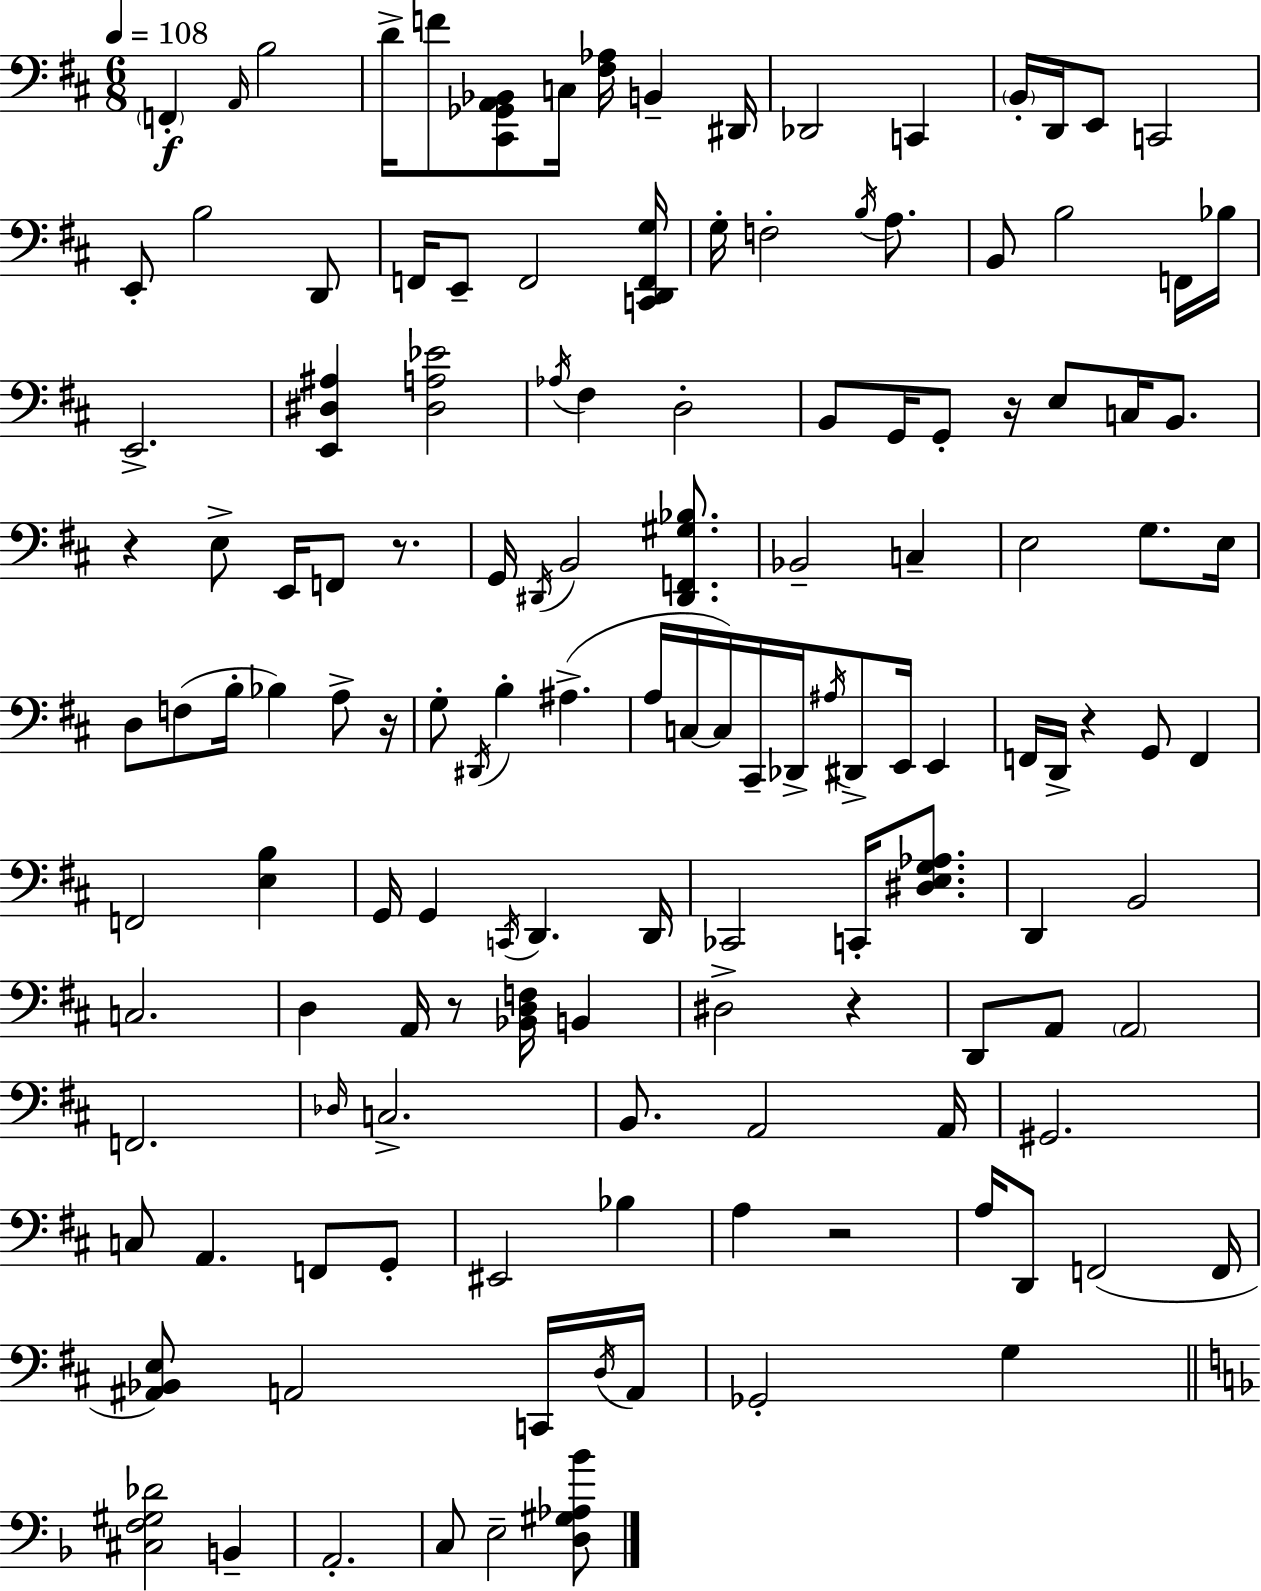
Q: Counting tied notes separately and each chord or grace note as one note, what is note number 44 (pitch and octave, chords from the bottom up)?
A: E3